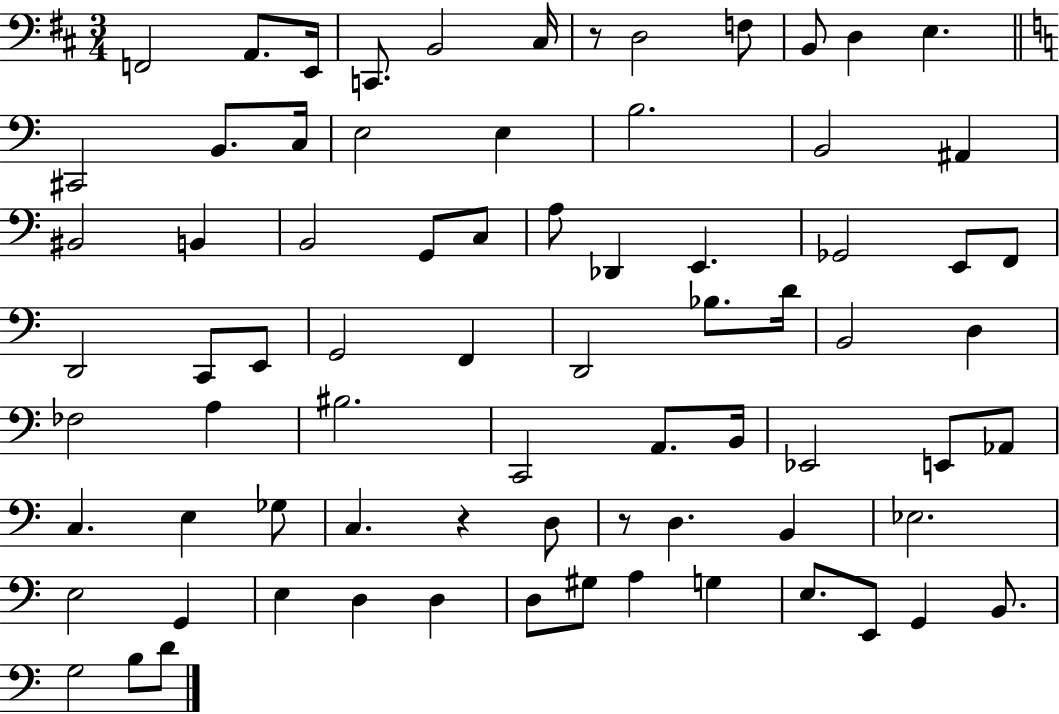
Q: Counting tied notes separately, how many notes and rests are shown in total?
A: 76